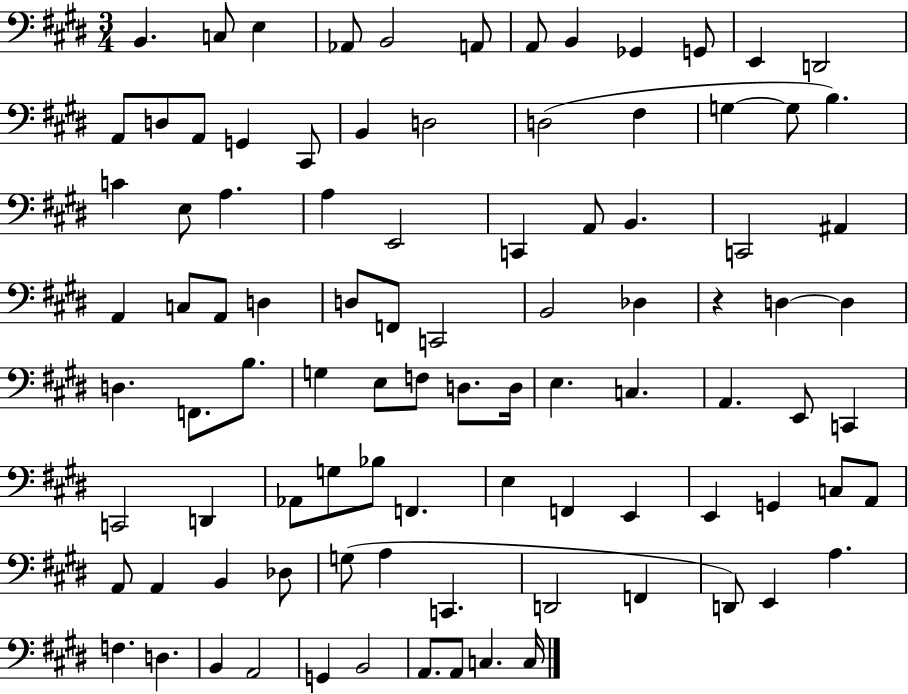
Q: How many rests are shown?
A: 1